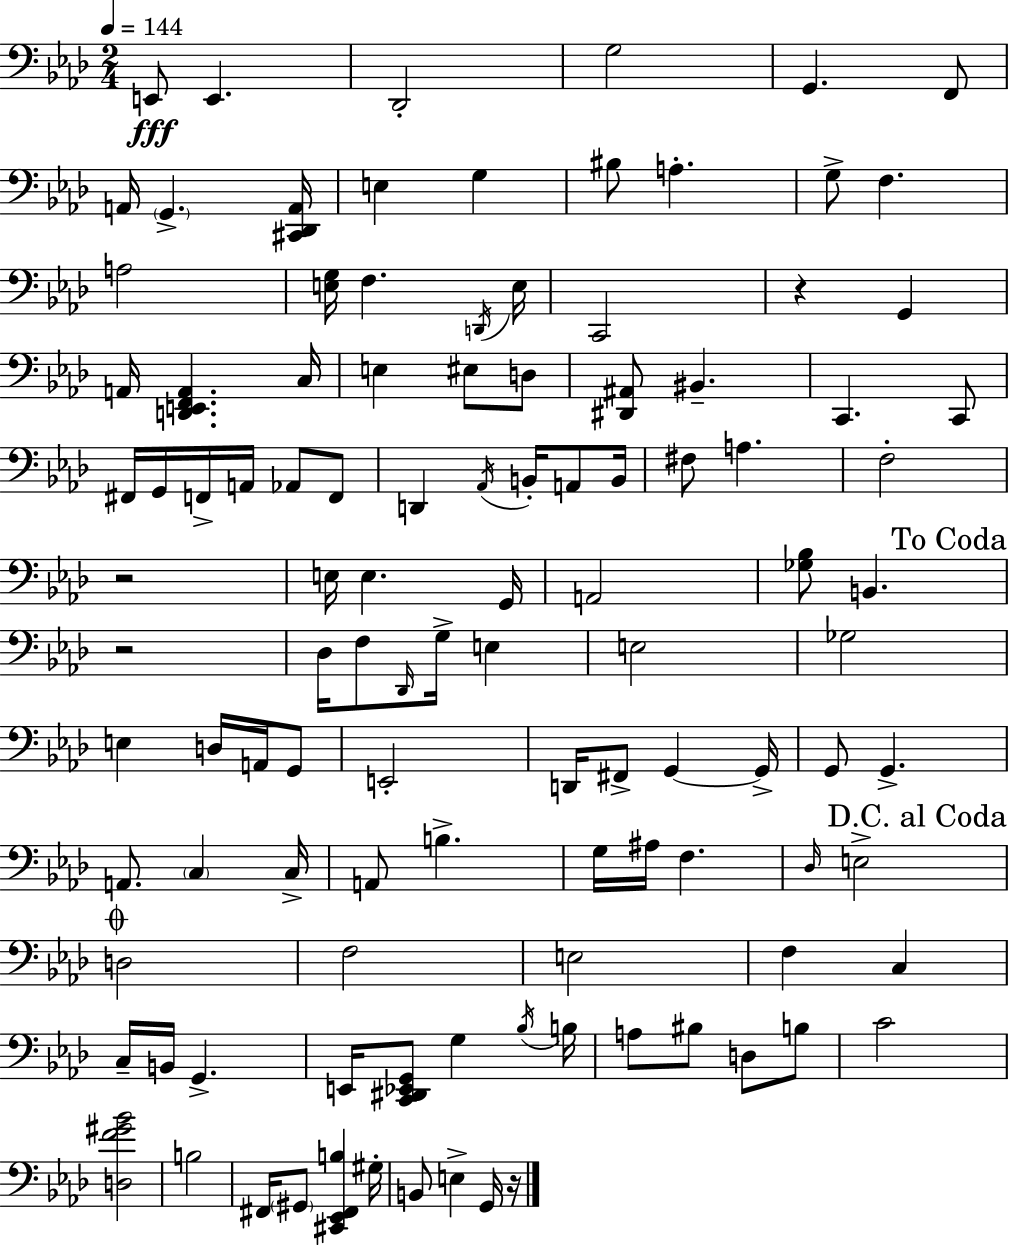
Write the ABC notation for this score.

X:1
T:
M:2/4
L:1/8
Q:1/4=144
K:Ab clef=bass
!fff!=E,, =E,,3 | .D,,4 | G,4 | G,,3 F,, |
=A,,/2 !accent!G,,3 [^C,,D,,=A,,]/2 | =E,2 G,2 | ^B, .=A,3 | !accent!G, F,3 |
=A,4 | [=E,G,]/2 F,3 {/=D,,/2} =E,/2 | C,,4 | z2 G,,2 |
=A,,/2 [=D,,=E,,F,,=A,,]3 C,/2 | =E,2 ^E, =D, | [^D,,^A,,] !tenuto!^B,,3 | C,,3 C,, |
^F,,/2 G,,/2 !accent!=F,,/2 =A,,/2 _A,, =F,, | =D,,2 {/A,,/2} .=B,,/2 =A,, =B,,/2 | ^F, =A,3 | .F,4 |
z4 | =E,/2 =E,3 G,,/2 | =A,,4 | [_G,B,] =B,,3 "^To Coda"|
z4 | D,/2 F, {D,,/2} !accent!G,/2 =E,2 | =E,4 | _G,4 |
=E,2 =D,/2 =A,,/2 G,, | .=E,,4 | =D,,/2 !accent!^F,, G,,2- !accent!G,,/2 | G,, !accent!G,,3 |
=A,,3/2 C,2 !accent!C,/2 | =A,, !accent!=B,3 | G,/2 ^A,/2 F,3 | {D,/2} !accent!=E,4 "^D.C. al Coda"|
!coda!=D,4 | F,4 | =E,4 | F,2 C,2 |
!tenuto!C,/2 =B,,/2 !accent!G,,3 | =E,,/2 [C,,^D,,_E,,G,,] G,2 {/B,/2} =B,/2 | =A, ^B, =D, =B, | C4 |
[=D,F^GB]4 | =B,4 | ^F,,/2 ^G,, [^C,,E,,^F,,=B,]2 .^G,/2 | =B,, !accent!=E,2 G,,/2 z/2 |]